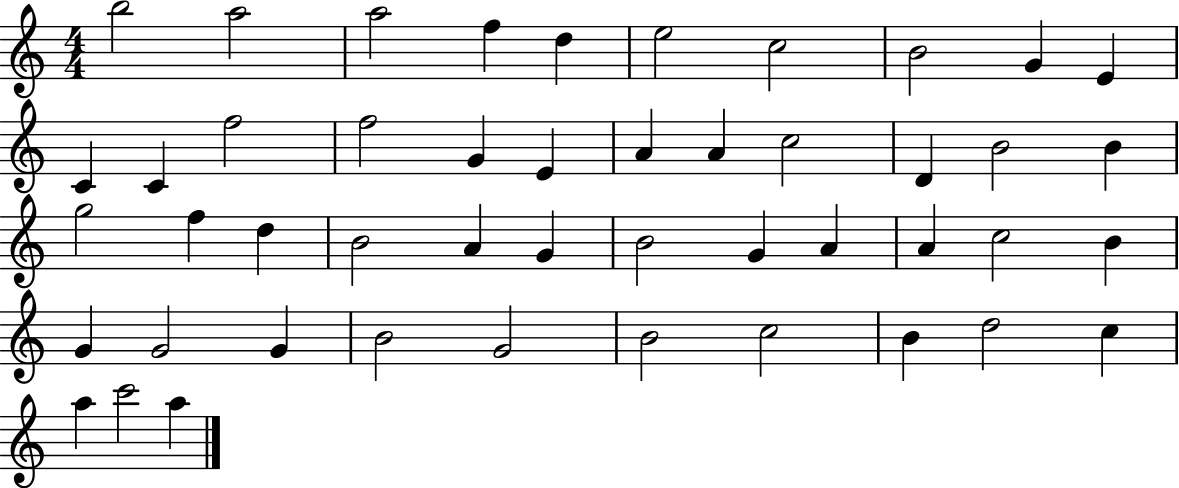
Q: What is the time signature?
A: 4/4